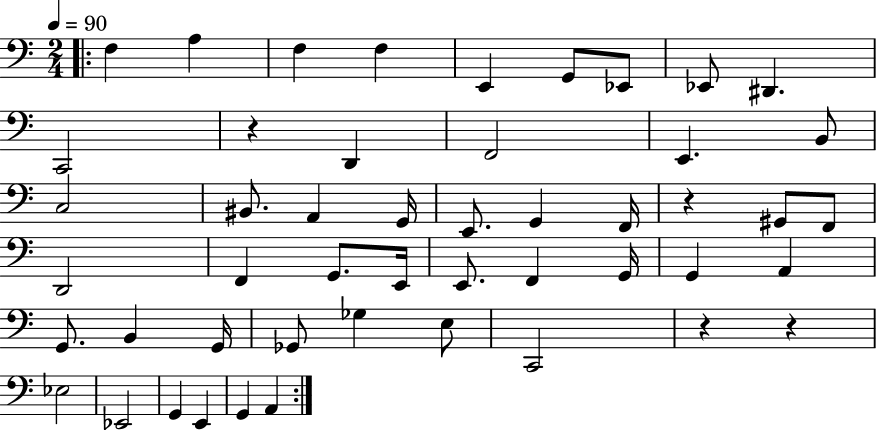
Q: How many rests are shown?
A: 4